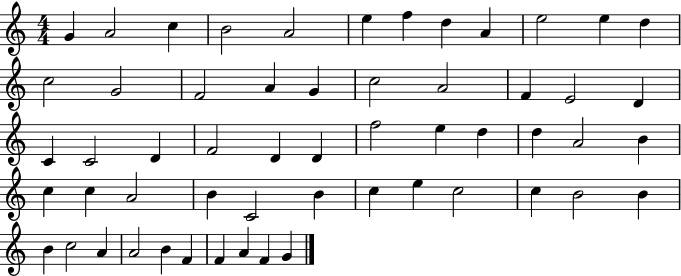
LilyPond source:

{
  \clef treble
  \numericTimeSignature
  \time 4/4
  \key c \major
  g'4 a'2 c''4 | b'2 a'2 | e''4 f''4 d''4 a'4 | e''2 e''4 d''4 | \break c''2 g'2 | f'2 a'4 g'4 | c''2 a'2 | f'4 e'2 d'4 | \break c'4 c'2 d'4 | f'2 d'4 d'4 | f''2 e''4 d''4 | d''4 a'2 b'4 | \break c''4 c''4 a'2 | b'4 c'2 b'4 | c''4 e''4 c''2 | c''4 b'2 b'4 | \break b'4 c''2 a'4 | a'2 b'4 f'4 | f'4 a'4 f'4 g'4 | \bar "|."
}